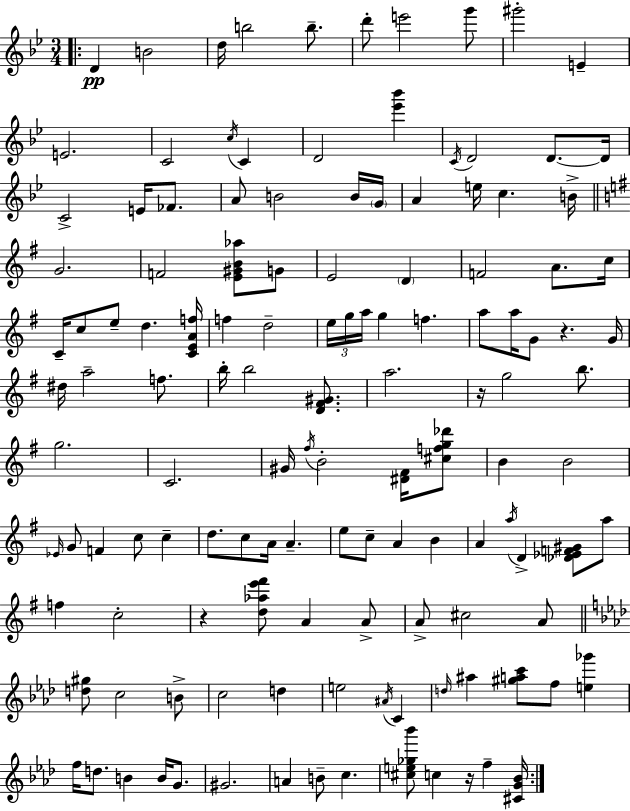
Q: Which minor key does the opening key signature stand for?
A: G minor